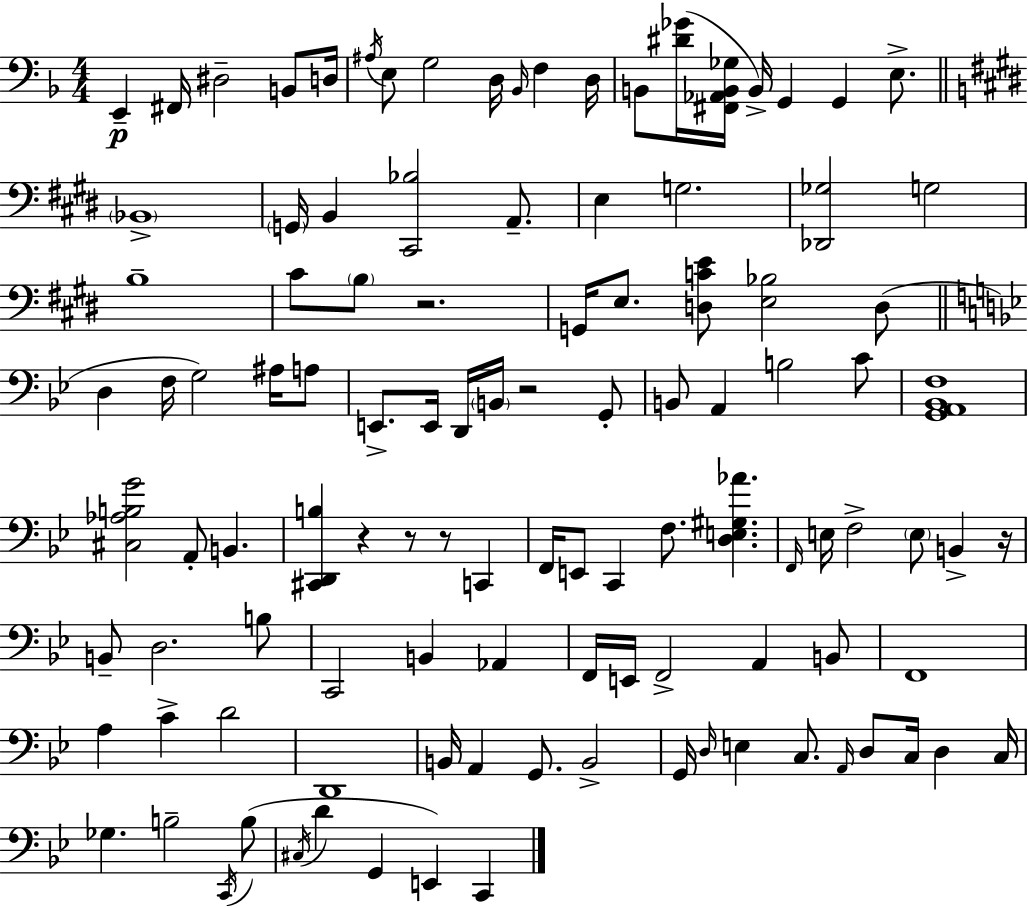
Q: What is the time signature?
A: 4/4